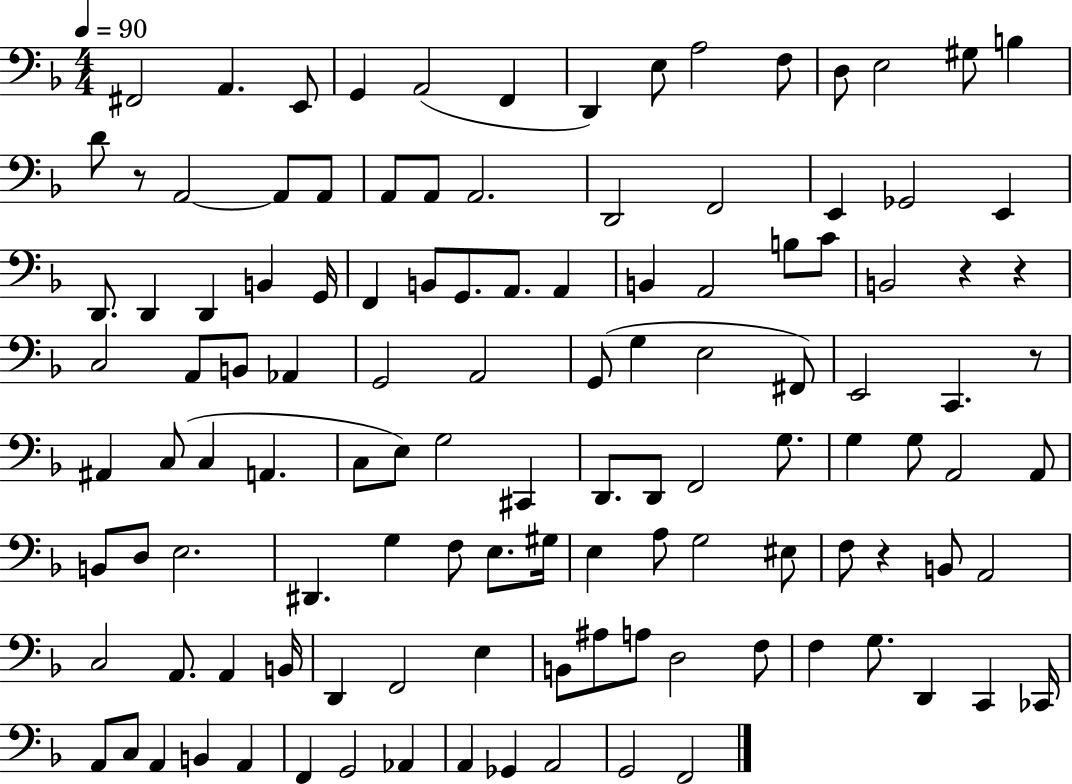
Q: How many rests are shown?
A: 5